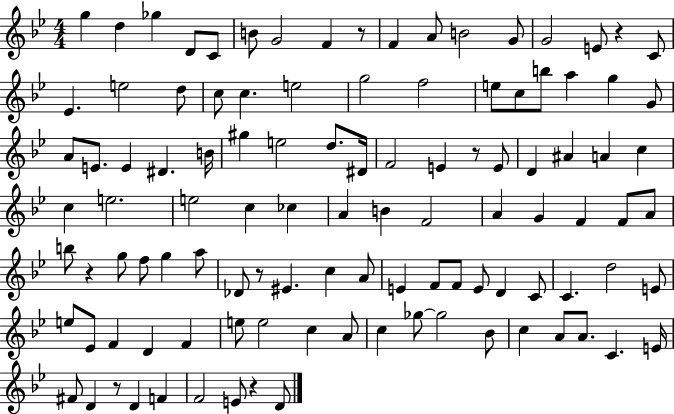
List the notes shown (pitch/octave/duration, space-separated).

G5/q D5/q Gb5/q D4/e C4/e B4/e G4/h F4/q R/e F4/q A4/e B4/h G4/e G4/h E4/e R/q C4/e Eb4/q. E5/h D5/e C5/e C5/q. E5/h G5/h F5/h E5/e C5/e B5/e A5/q G5/q G4/e A4/e E4/e. E4/q D#4/q. B4/s G#5/q E5/h D5/e. D#4/s F4/h E4/q R/e E4/e D4/q A#4/q A4/q C5/q C5/q E5/h. E5/h C5/q Cb5/q A4/q B4/q F4/h A4/q G4/q F4/q F4/e A4/e B5/e R/q G5/e F5/e G5/q A5/e Db4/e R/e E#4/q. C5/q A4/e E4/q F4/e F4/e E4/e D4/q C4/e C4/q. D5/h E4/e E5/e Eb4/e F4/q D4/q F4/q E5/e E5/h C5/q A4/e C5/q Gb5/e Gb5/h Bb4/e C5/q A4/e A4/e. C4/q. E4/s F#4/e D4/q R/e D4/q F4/q F4/h E4/e R/q D4/e